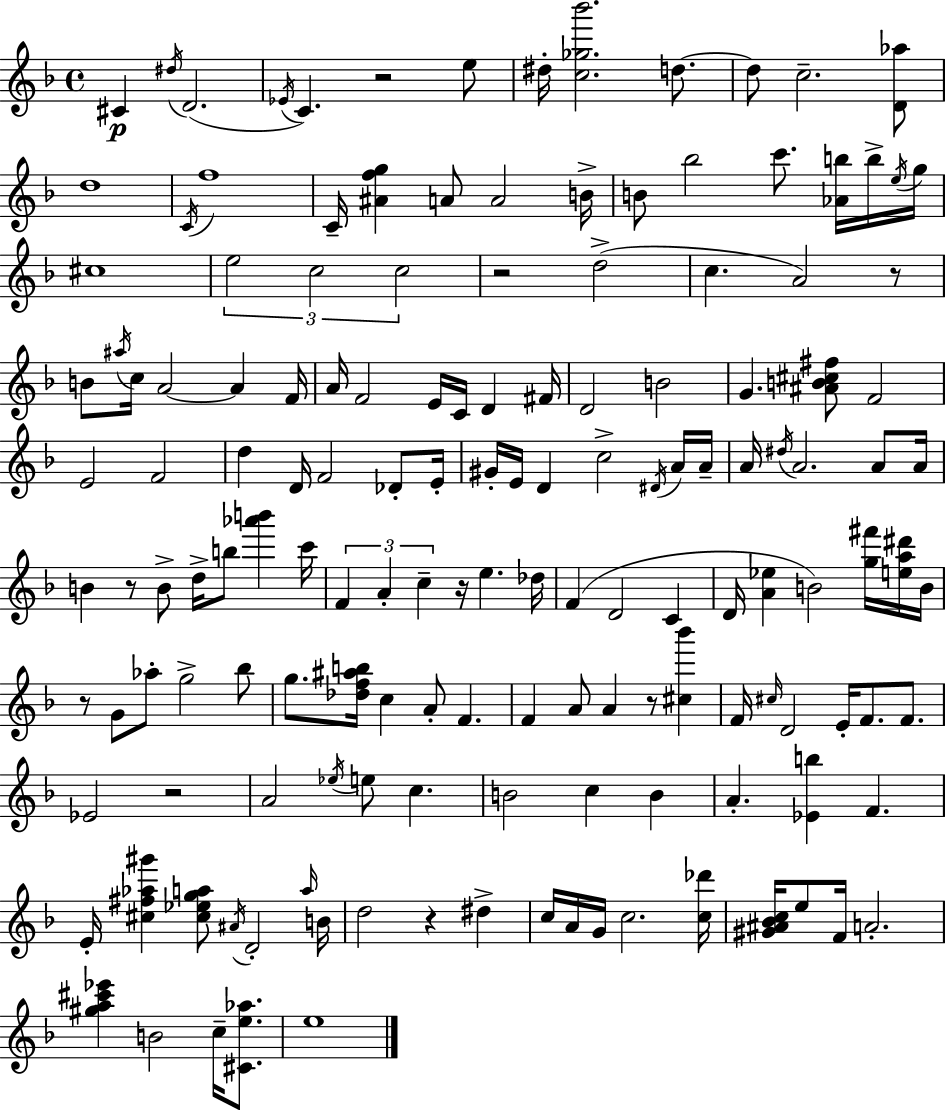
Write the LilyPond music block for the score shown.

{
  \clef treble
  \time 4/4
  \defaultTimeSignature
  \key f \major
  cis'4\p \acciaccatura { dis''16 } d'2.( | \acciaccatura { ees'16 } c'4.) r2 e''8 | dis''16-. <c'' ges'' bes'''>2. d''8.~ | d''8 c''2.-- <d' aes''>8 | \break d''1 | \acciaccatura { c'16 } f''1 | c'16-- <ais' f'' g''>4 a'8 a'2 b'16-> | b'8 bes''2 c'''8. <aes' b''>16 b''16-> \acciaccatura { e''16 } g''16 | \break cis''1 | \tuplet 3/2 { e''2 c''2 c''2 } | r2 d''2->( | c''4. a'2) r8 | \break b'8 \acciaccatura { ais''16 } c''16 a'2~ a'4 f'16 | a'16 f'2 e'16 c'16 d'4 fis'16 | d'2 b'2 | g'4. <ais' b' cis'' fis''>8 f'2 | \break e'2 f'2 | d''4 d'16 f'2 des'8-. e'16-. | gis'16-. e'16 d'4 c''2-> \acciaccatura { dis'16 } a'16 a'16-- | a'16 \acciaccatura { dis''16 } a'2. a'8 a'16 | \break b'4 r8 b'8-> d''16-> b''8 <aes''' b'''>4 c'''16 | \tuplet 3/2 { f'4 a'4-. c''4-- } r16 e''4. des''16 | f'4( d'2 c'4 | d'16 <a' ees''>4 b'2) <g'' fis'''>16 <e'' a'' dis'''>16 b'16 | \break r8 g'8 aes''8-. g''2-> bes''8 | g''8. <des'' f'' ais'' b''>16 c''4 a'8-. f'4. | f'4 a'8 a'4 r8 <cis'' bes'''>4 | f'16 \grace { cis''16 } d'2 e'16-. f'8. f'8. | \break ees'2 r2 | a'2 \acciaccatura { ees''16 } e''8 c''4. | b'2 c''4 b'4 | a'4.-. <ees' b''>4 f'4. | \break e'16-. <cis'' fis'' aes'' gis'''>4 <cis'' ees'' g'' a''>8 \acciaccatura { ais'16 } d'2-. \grace { a''16 } b'16 | d''2 r4 dis''4-> | c''16 a'16 g'16 c''2. <c'' des'''>16 | <gis' ais' bes' c''>16 e''8 f'16 a'2.-. | \break <gis'' a'' cis''' ees'''>4 b'2 c''16-- <cis' e'' aes''>8. | e''1 | \bar "|."
}